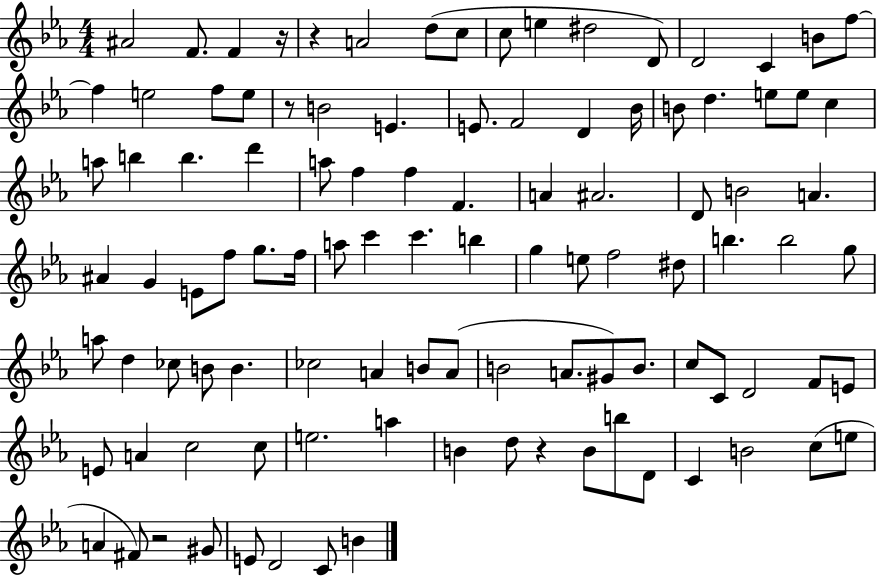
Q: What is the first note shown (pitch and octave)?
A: A#4